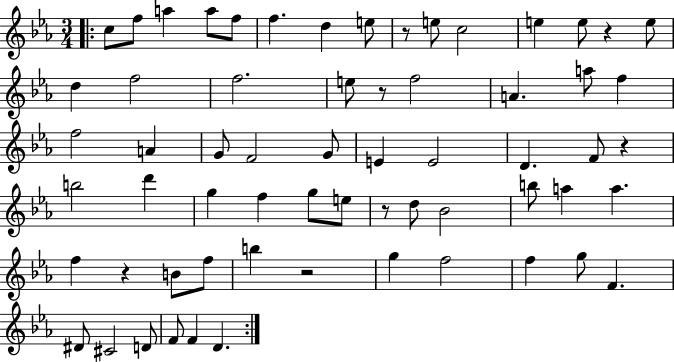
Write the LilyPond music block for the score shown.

{
  \clef treble
  \numericTimeSignature
  \time 3/4
  \key ees \major
  \repeat volta 2 { \bar ".|:" c''8 f''8 a''4 a''8 f''8 | f''4. d''4 e''8 | r8 e''8 c''2 | e''4 e''8 r4 e''8 | \break d''4 f''2 | f''2. | e''8 r8 f''2 | a'4. a''8 f''4 | \break f''2 a'4 | g'8 f'2 g'8 | e'4 e'2 | d'4. f'8 r4 | \break b''2 d'''4 | g''4 f''4 g''8 e''8 | r8 d''8 bes'2 | b''8 a''4 a''4. | \break f''4 r4 b'8 f''8 | b''4 r2 | g''4 f''2 | f''4 g''8 f'4. | \break dis'8 cis'2 d'8 | f'8 f'4 d'4. | }
}